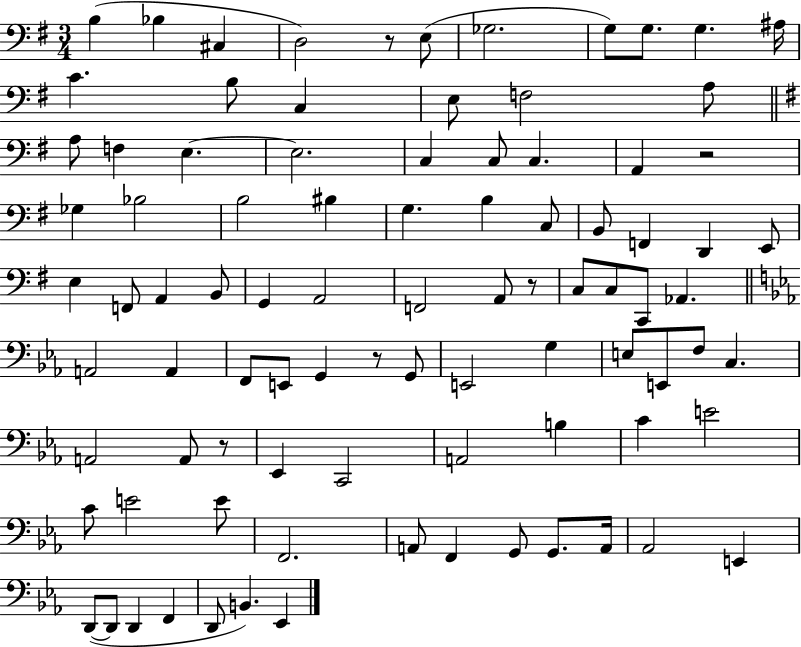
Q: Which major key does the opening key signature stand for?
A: G major